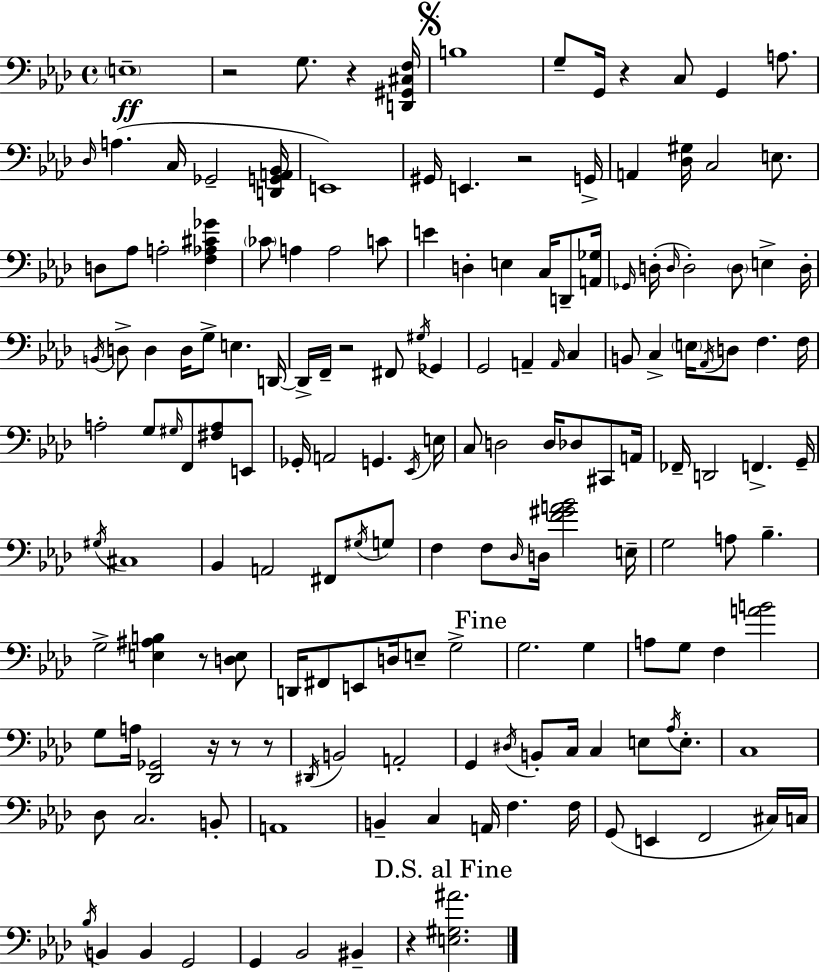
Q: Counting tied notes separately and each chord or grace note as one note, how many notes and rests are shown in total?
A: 165